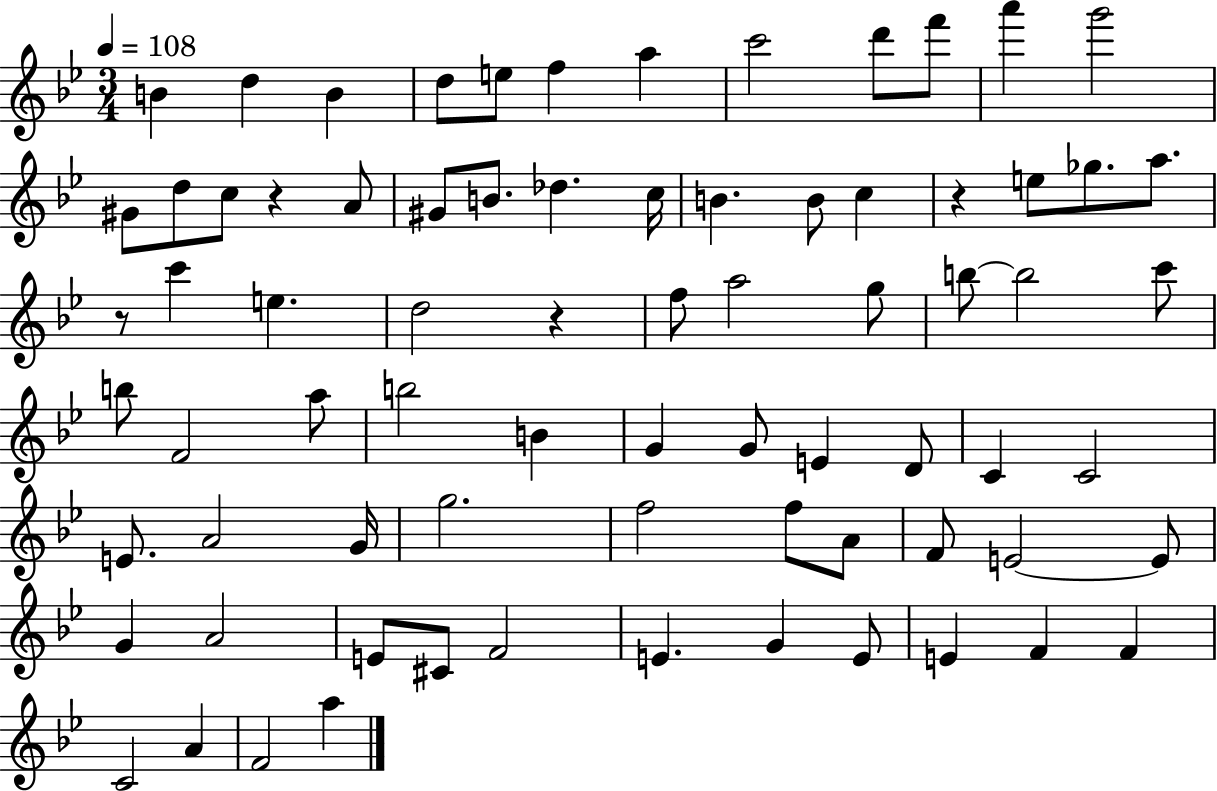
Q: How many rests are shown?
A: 4